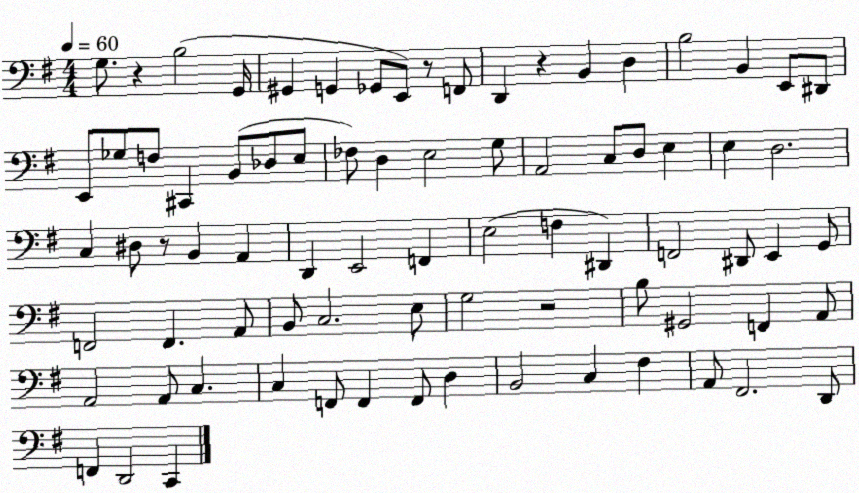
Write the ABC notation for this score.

X:1
T:
M:4/4
L:1/8
Q:1/4=60
K:G clef=bass
G,3/2 z2 (B,4 G,,/2 | ^G,,2 =G,,2 _G,, E,,) z =F,, | D,,2 z2 B,,2 D,2 | B,4 B,,2 E,, ^D,, |
E,, _G, =F, ^C,,2 (B,, _D, E, | _F,) D,2 E,4 G, | A,,4 C, D, E,2 | E,2 D,6 |
C,2 ^D, z B,,2 A,,2 | D,,2 E,,4 =F,,2 | (E,4 =F,2 ^D,,2) | =F,,4 ^D,, E,,2 G,, |
=F,,4 =F,,3 A,, | B,, C,6 E, | G,4 z4 | B, ^G,,4 =F,,2 A,, |
A,,4 A,, C,3 | C,2 =F,, =F,,2 =F,, D,2 | B,,4 C,2 F,2 | A,, F,,6 D,, |
=F,,2 D,,4 C,,2 |]